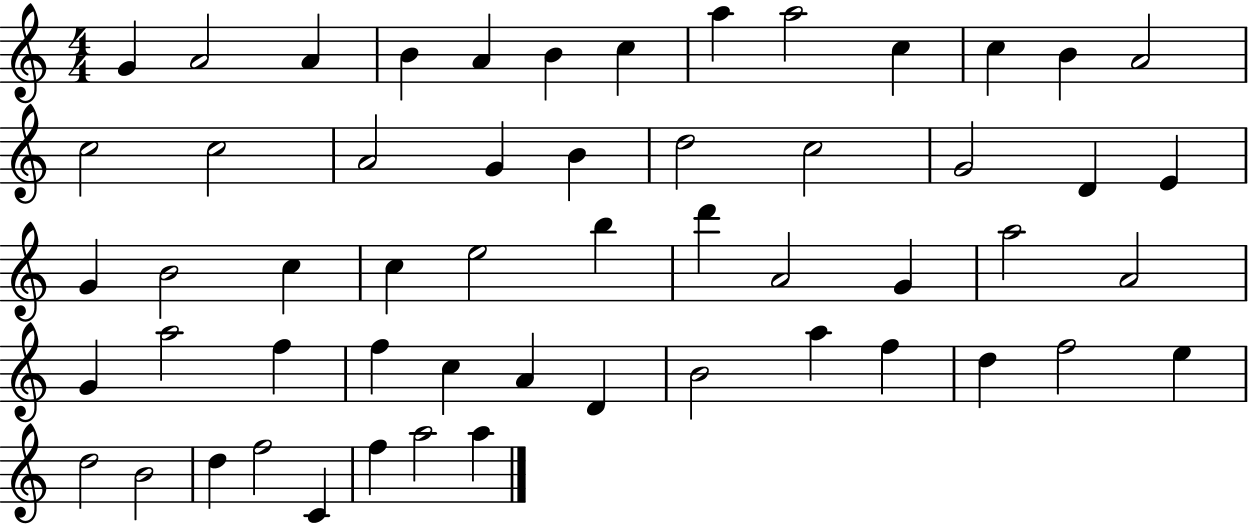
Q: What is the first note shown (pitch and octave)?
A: G4